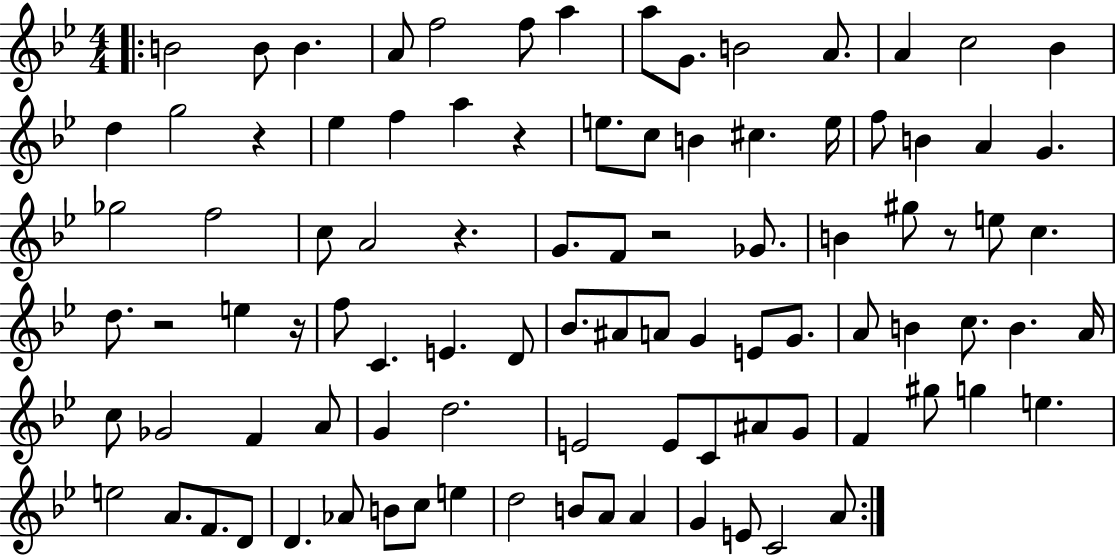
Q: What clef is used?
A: treble